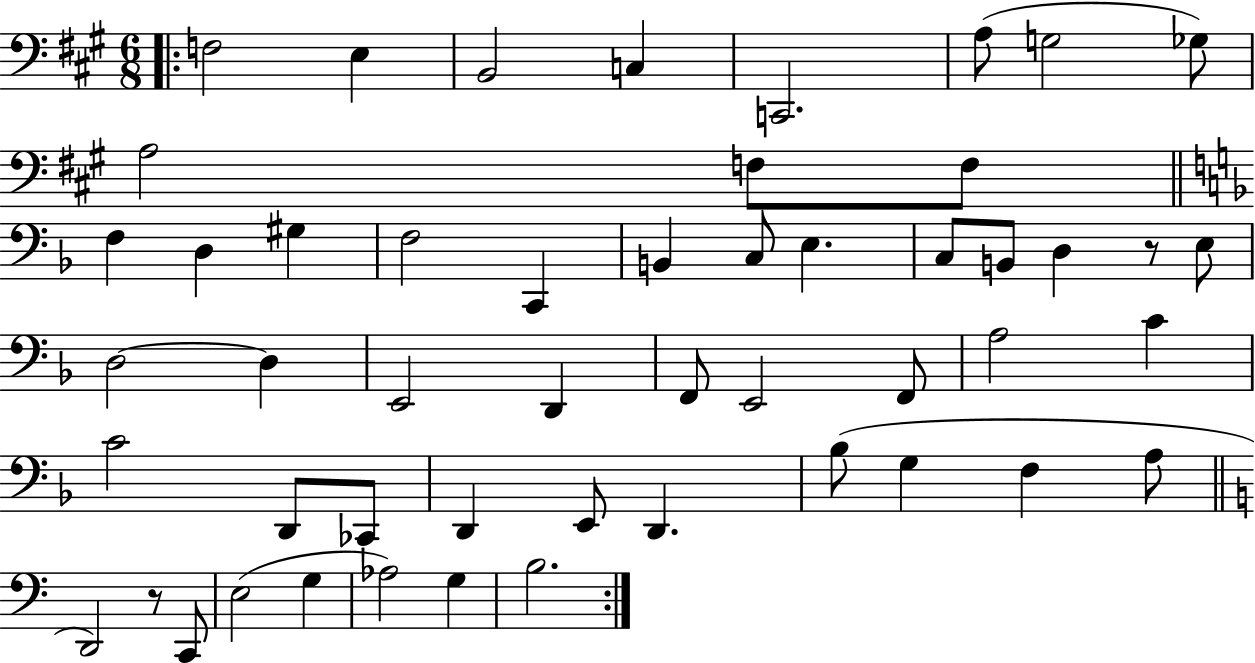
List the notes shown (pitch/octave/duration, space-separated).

F3/h E3/q B2/h C3/q C2/h. A3/e G3/h Gb3/e A3/h F3/e F3/e F3/q D3/q G#3/q F3/h C2/q B2/q C3/e E3/q. C3/e B2/e D3/q R/e E3/e D3/h D3/q E2/h D2/q F2/e E2/h F2/e A3/h C4/q C4/h D2/e Cb2/e D2/q E2/e D2/q. Bb3/e G3/q F3/q A3/e D2/h R/e C2/e E3/h G3/q Ab3/h G3/q B3/h.